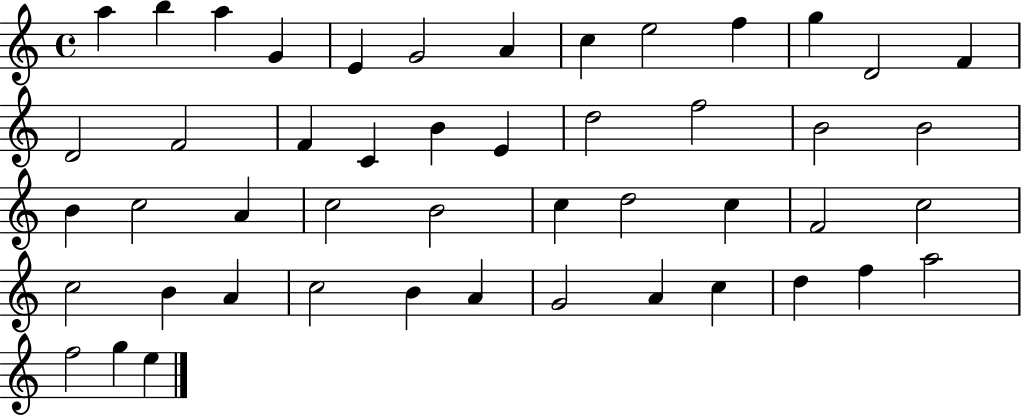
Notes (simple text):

A5/q B5/q A5/q G4/q E4/q G4/h A4/q C5/q E5/h F5/q G5/q D4/h F4/q D4/h F4/h F4/q C4/q B4/q E4/q D5/h F5/h B4/h B4/h B4/q C5/h A4/q C5/h B4/h C5/q D5/h C5/q F4/h C5/h C5/h B4/q A4/q C5/h B4/q A4/q G4/h A4/q C5/q D5/q F5/q A5/h F5/h G5/q E5/q